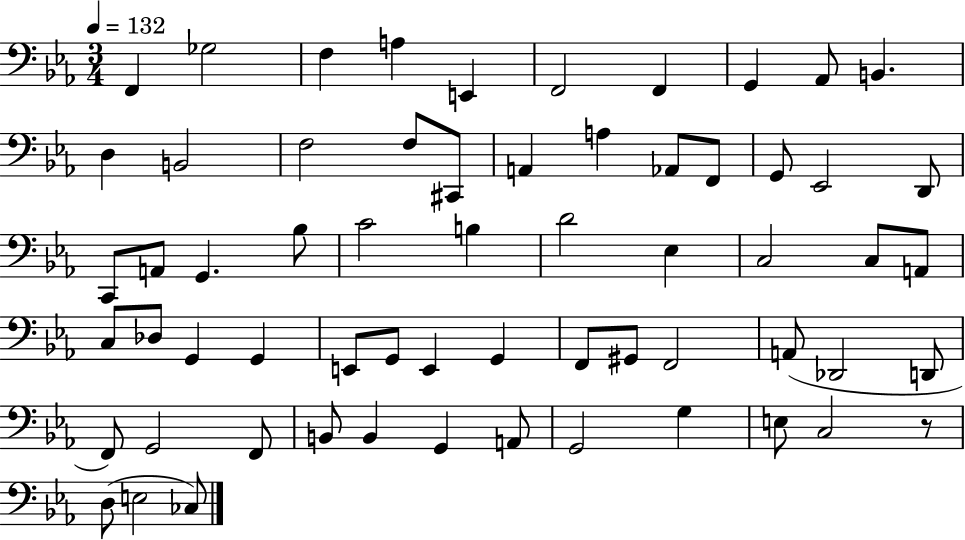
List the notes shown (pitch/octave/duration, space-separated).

F2/q Gb3/h F3/q A3/q E2/q F2/h F2/q G2/q Ab2/e B2/q. D3/q B2/h F3/h F3/e C#2/e A2/q A3/q Ab2/e F2/e G2/e Eb2/h D2/e C2/e A2/e G2/q. Bb3/e C4/h B3/q D4/h Eb3/q C3/h C3/e A2/e C3/e Db3/e G2/q G2/q E2/e G2/e E2/q G2/q F2/e G#2/e F2/h A2/e Db2/h D2/e F2/e G2/h F2/e B2/e B2/q G2/q A2/e G2/h G3/q E3/e C3/h R/e D3/e E3/h Cb3/e